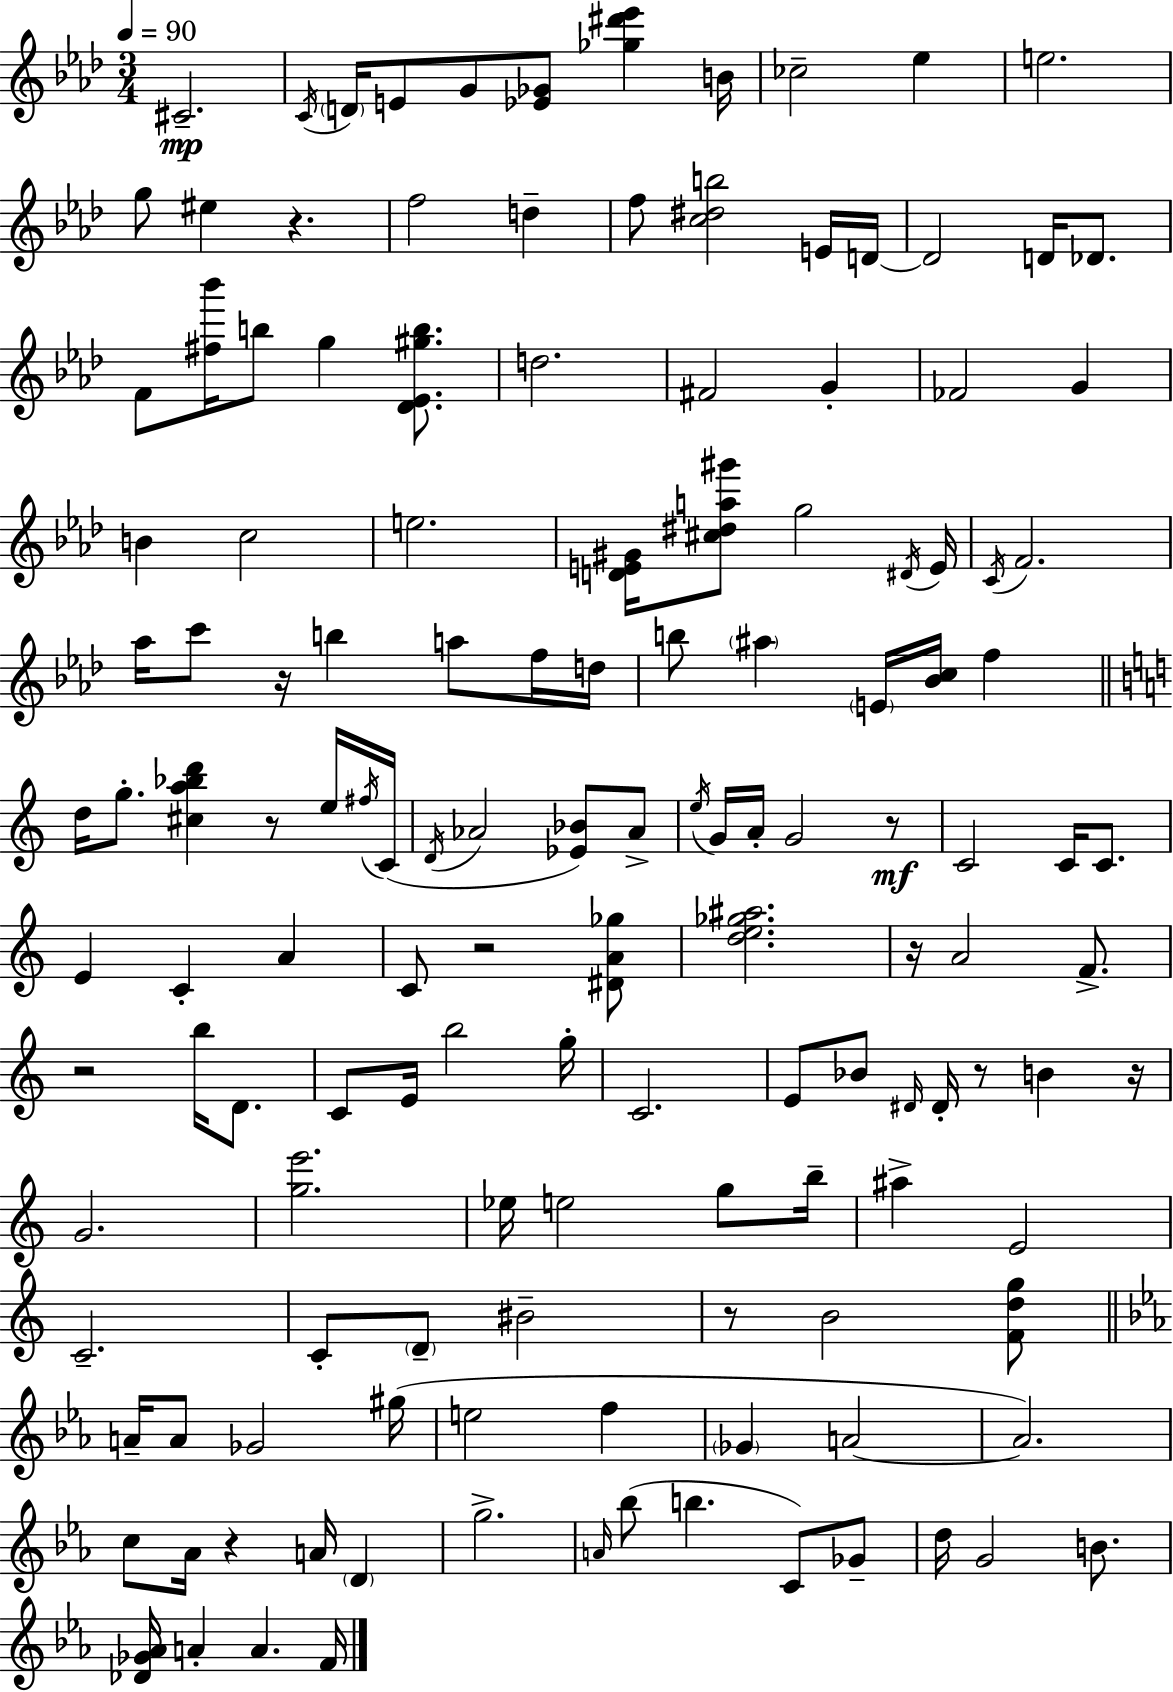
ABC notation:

X:1
T:
M:3/4
L:1/8
Q:1/4=90
K:Fm
!mp!!tenuto!^C6 | {/C/2} =D/2 =E G [_E_G] [_g^d'_e']2 =B/2 | !tenuto!_c4 e2 | =e6 |
g ^e2 z3 | f4 !tenuto!=d2 | f [c^d=b]4 =E/2 =D/2- | =D4 =D/2 _D3/2 |
F [^fb']/2 =b g2 [DE^g=b]3/2 | =d6 | ^F4 .G2 | _F4 G2 |
=B2 c4 | =e6 | [=D=E^G]/2 [^c^d=a^g'] =g4 {/^D/2} =E/2 | {/C/2} F6 |
a/2 c' z/2 =b2 =a f/2 =d/2 | =b ^a2 =E/2 [_Bc]/2 f2 ||
K:C
d/2 .g3/2 [^ca_bd']2 z e/2 {/^f/2} (=C/2 | {/D/2} _A4 [_E_B]) !accent!_A | {/e/2} G/2 .A/2 G4 !mf!z | C4 C/2 C3/2 |
E2 .C2 A2 | C z4 [^DA_g] | [de_g^a]6 | z/2 A4 !accent!F3/2 |
z4 b/2 D3/2 | C E/2 b4 .g/2 | C6 | E _B {^D/2} .^D/2 z =B2 z/2 |
G6 | [ge']6 | _e/2 =e4 g !tenuto!b/2 | !accent!^a2 E4 |
!tenuto!C6 | .C !tenuto!D !tenuto!^B4 | z B4 [Fdg] ||
K:Cm
!tenuto!=A/2 =A _G4 (^g/2 | =e4 f2 | _G2 =A4- | =A6) |
c A/2 z2 =A/2 D2 | !accent!g6 | {=A/2} (b =b3 C) !tenuto!_G | d/2 G4 =B3/2 |
[_D_GA]/2 .=A2 =A3 F/2 |]